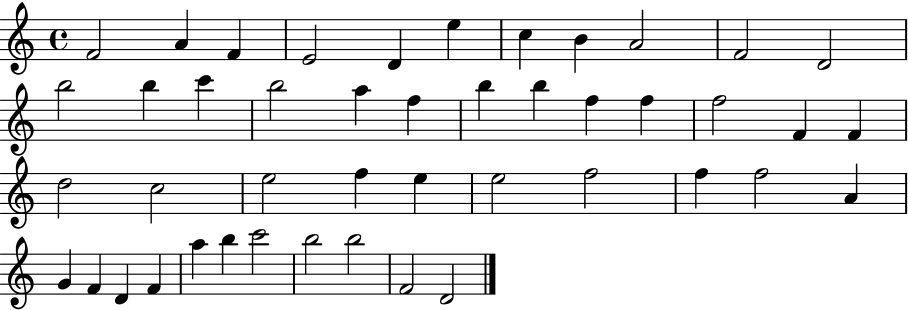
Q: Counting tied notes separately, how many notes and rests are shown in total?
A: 45